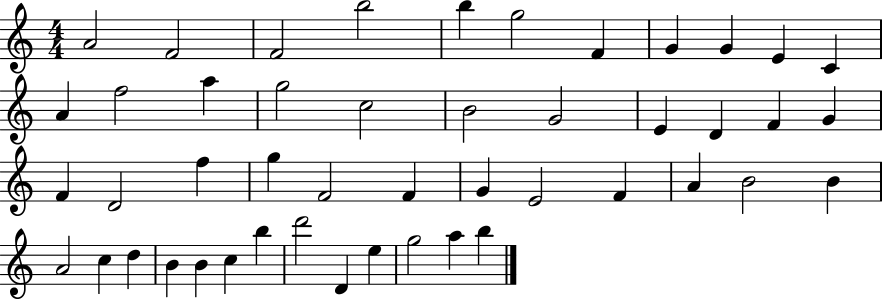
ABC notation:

X:1
T:
M:4/4
L:1/8
K:C
A4 F4 | F4 b4 | b2 g4 F2 | G2 G2 E2 C2 |
A2 f4 a2 | g4 c4 | B4 G4 | E2 D2 F2 G2 |
F2 D4 f2 | g2 F4 F2 | G2 E4 F2 | A2 B4 B2 |
A4 c2 d2 | B2 B2 c2 b2 | d'4 D2 e2 | g4 a2 b2 |]